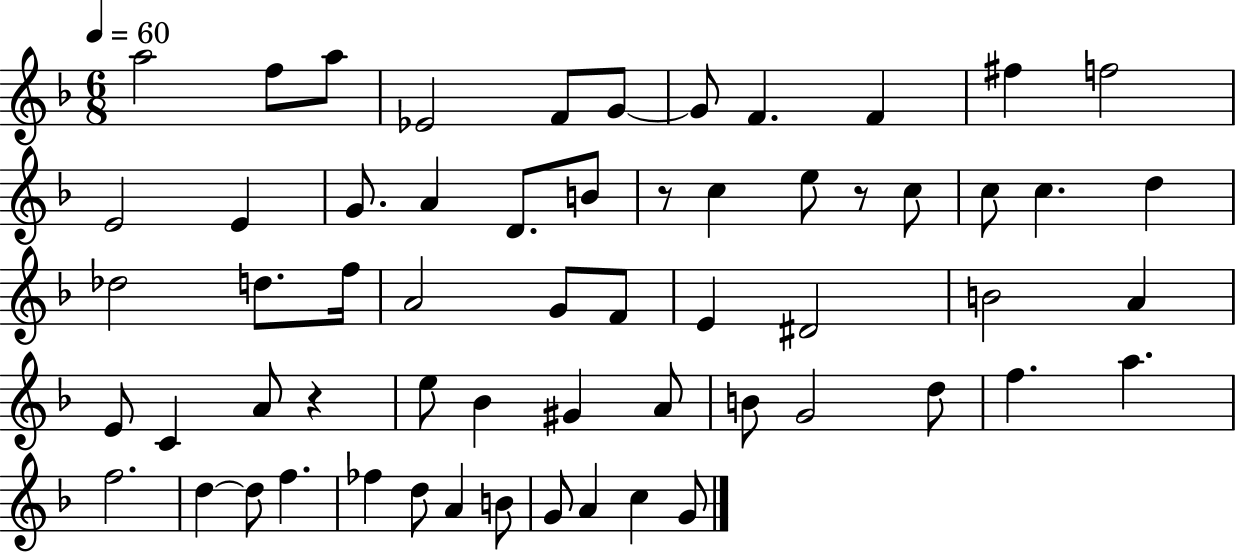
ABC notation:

X:1
T:
M:6/8
L:1/8
Q:1/4=60
K:F
a4 f a | _E4 F G- | G F3 F2 | ^f2 =f4 |
E4 E2 | G3/2 A2 D3/2 =B | z c2 e z c | c c3 d2 |
_d4 =d3/2 f/2 | A4 G F | E2 ^D4 | =B4 A2 |
E C2 A z2 | e B2 ^G2 A | =B G4 d | f3 a3 |
f6 | d2- d f3 | _f2 d A2 =B | G A2 c2 G |]